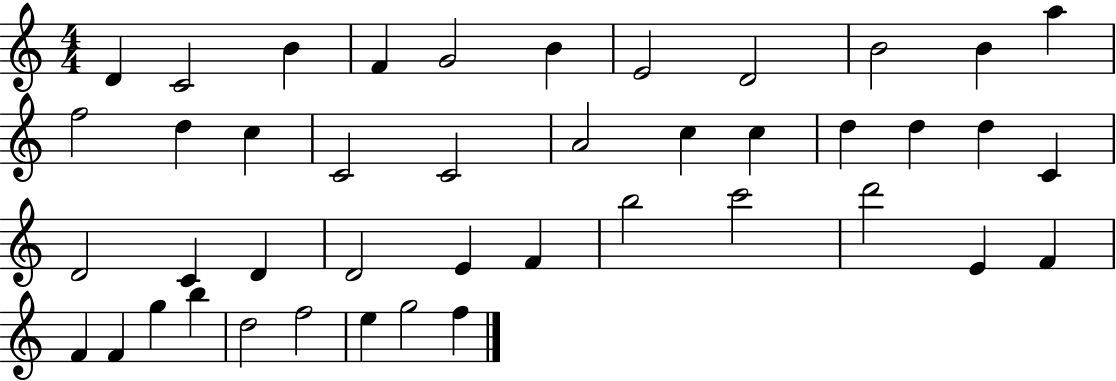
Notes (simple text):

D4/q C4/h B4/q F4/q G4/h B4/q E4/h D4/h B4/h B4/q A5/q F5/h D5/q C5/q C4/h C4/h A4/h C5/q C5/q D5/q D5/q D5/q C4/q D4/h C4/q D4/q D4/h E4/q F4/q B5/h C6/h D6/h E4/q F4/q F4/q F4/q G5/q B5/q D5/h F5/h E5/q G5/h F5/q